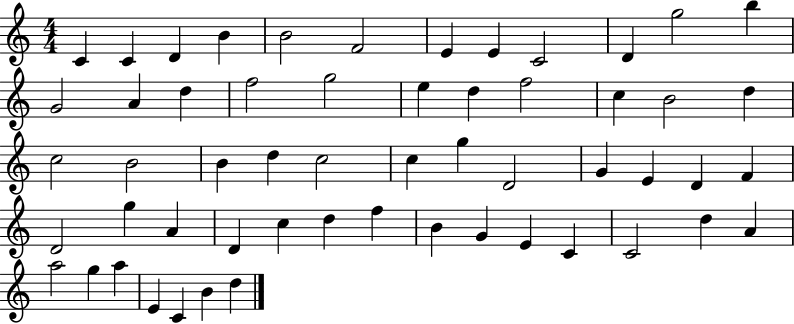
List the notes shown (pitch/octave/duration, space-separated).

C4/q C4/q D4/q B4/q B4/h F4/h E4/q E4/q C4/h D4/q G5/h B5/q G4/h A4/q D5/q F5/h G5/h E5/q D5/q F5/h C5/q B4/h D5/q C5/h B4/h B4/q D5/q C5/h C5/q G5/q D4/h G4/q E4/q D4/q F4/q D4/h G5/q A4/q D4/q C5/q D5/q F5/q B4/q G4/q E4/q C4/q C4/h D5/q A4/q A5/h G5/q A5/q E4/q C4/q B4/q D5/q